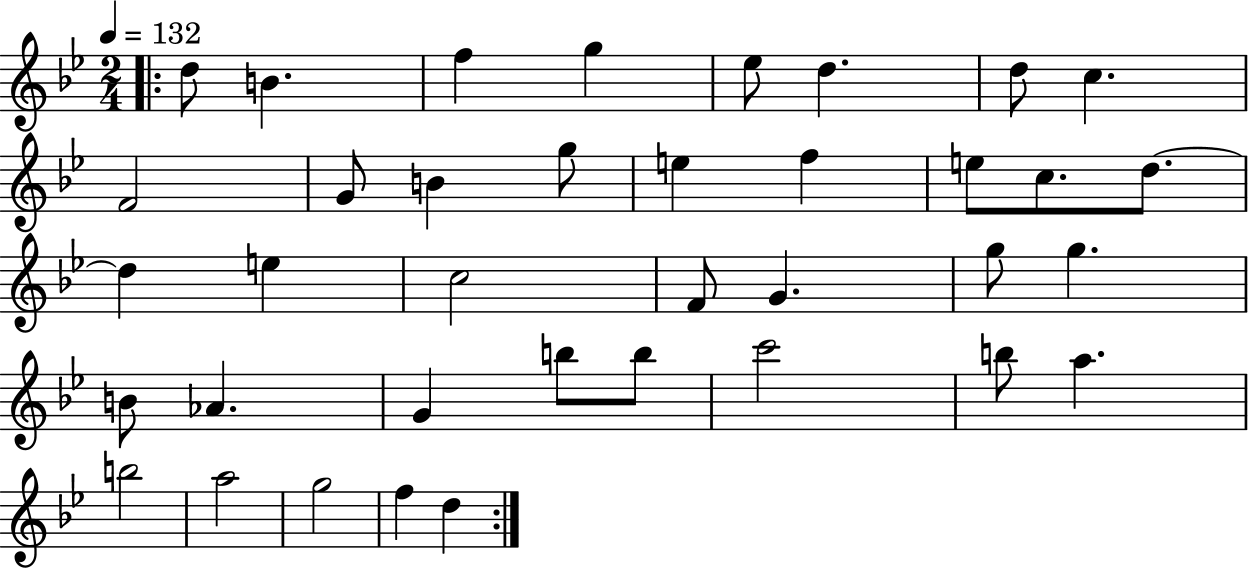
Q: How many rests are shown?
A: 0